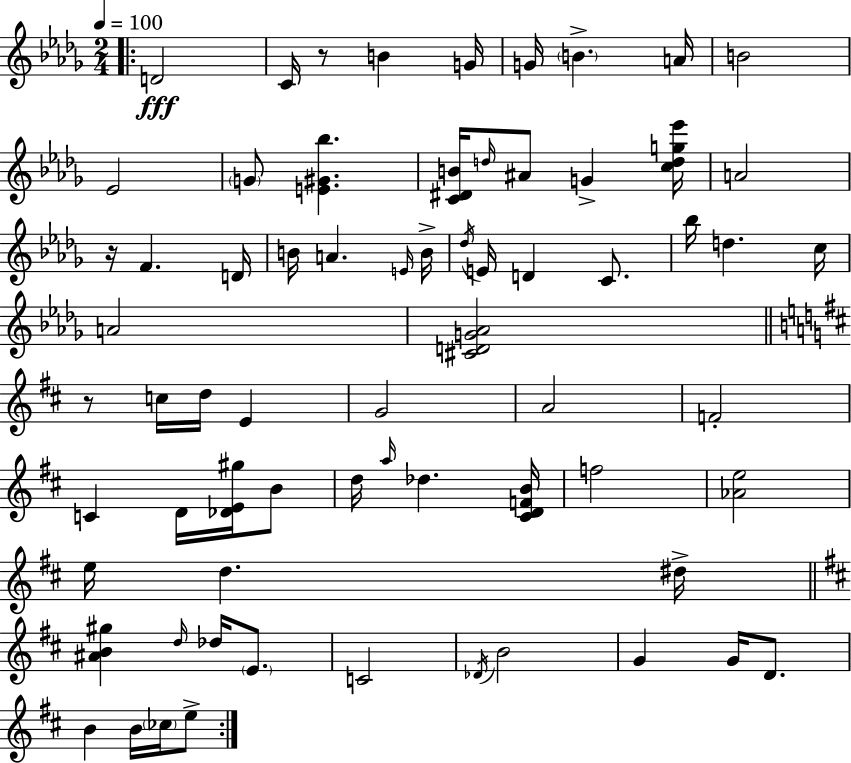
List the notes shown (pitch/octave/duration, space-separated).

D4/h C4/s R/e B4/q G4/s G4/s B4/q. A4/s B4/h Eb4/h G4/e [E4,G#4,Bb5]/q. [C4,D#4,B4]/s {D5/s} A#4/e G4/q [C5,D5,G5,Eb6]/s A4/h R/s F4/q. D4/s B4/s A4/q. {E4/s} B4/s {Db5/s} E4/s D4/q C4/e. Bb5/s D5/q. C5/s A4/h [C#4,D4,G4,Ab4]/h R/e C5/s D5/s E4/q G4/h A4/h F4/h C4/q D4/s [Db4,E4,G#5]/s B4/e D5/s {A5/s} Db5/q. [C#4,D4,F4,B4]/s F5/h [Ab4,E5]/h E5/s D5/q. D#5/s [A#4,B4,G#5]/q {D5/s} Db5/s E4/e. C4/h {Db4/s} B4/h G4/q G4/s D4/e. B4/q B4/s Cb5/s E5/e